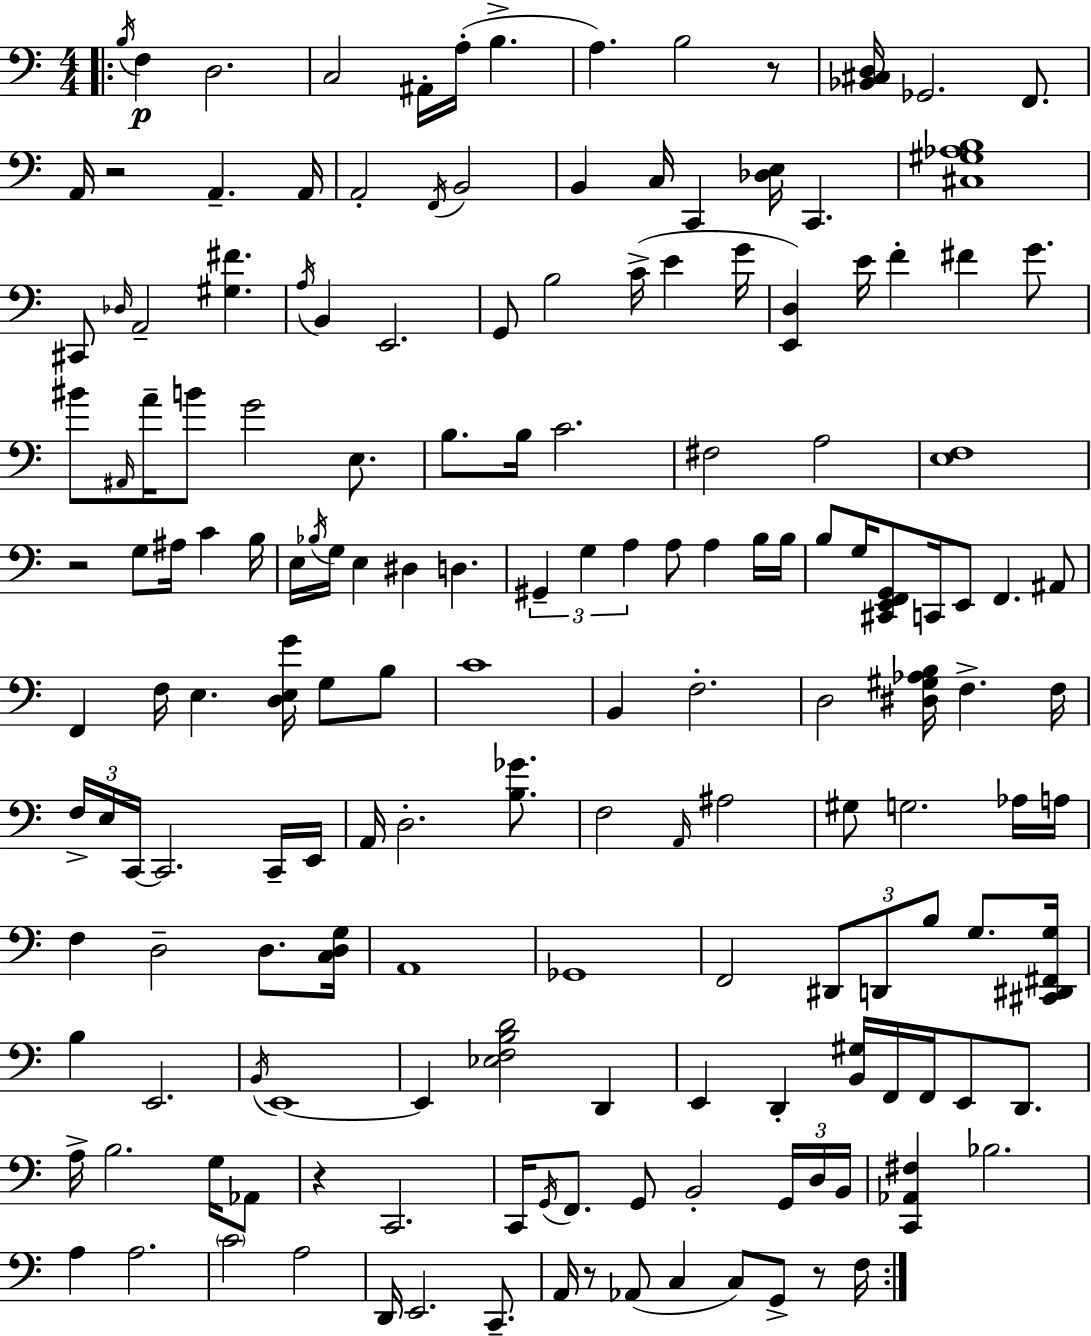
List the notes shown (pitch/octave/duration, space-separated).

{B3/s} F3/q D3/h. C3/h A#2/s A3/s B3/q. A3/q. B3/h R/e [Bb2,C#3,D3]/s Gb2/h. F2/e. A2/s R/h A2/q. A2/s A2/h {F2/s} B2/h B2/q C3/s C2/q [Db3,E3]/s C2/q. [C#3,G#3,Ab3,B3]/w C#2/e {Db3/s} A2/h [G#3,F#4]/q. {A3/s} B2/q E2/h. G2/e B3/h C4/s E4/q G4/s [E2,D3]/q E4/s F4/q F#4/q G4/e. B#4/e {A#2/s} A4/s B4/e G4/h E3/e. B3/e. B3/s C4/h. F#3/h A3/h [E3,F3]/w R/h G3/e A#3/s C4/q B3/s E3/s {Bb3/s} G3/s E3/q D#3/q D3/q. 3(G#2/q G3/q A3/q) A3/e A3/q B3/s B3/s B3/e G3/s [C#2,E2,F2,G2]/e C2/s E2/e F2/q. A#2/e F2/q F3/s E3/q. [D3,E3,G4]/s G3/e B3/e C4/w B2/q F3/h. D3/h [D#3,G#3,Ab3,B3]/s F3/q. F3/s 3(F3/s E3/s C2/s) C2/h. C2/s E2/s A2/s D3/h. [B3,Gb4]/e. F3/h {A2/s} A#3/h G#3/e G3/h. Ab3/s A3/s F3/q D3/h D3/e. [C3,D3,G3]/s A2/w Gb2/w F2/h 3(D#2/e D2/e B3/e) G3/e. [C#2,D#2,F#2,G3]/s B3/q E2/h. {B2/s} E2/w E2/q [Eb3,F3,B3,D4]/h D2/q E2/q D2/q [B2,G#3]/s F2/s F2/s E2/e D2/e. A3/s B3/h. G3/s Ab2/e R/q C2/h. C2/s {G2/s} F2/e. G2/e B2/h 3(G2/s D3/s B2/s) [C2,Ab2,F#3]/q Bb3/h. A3/q A3/h. C4/h A3/h D2/s E2/h. C2/e. A2/s R/e Ab2/e C3/q C3/e G2/e R/e F3/s